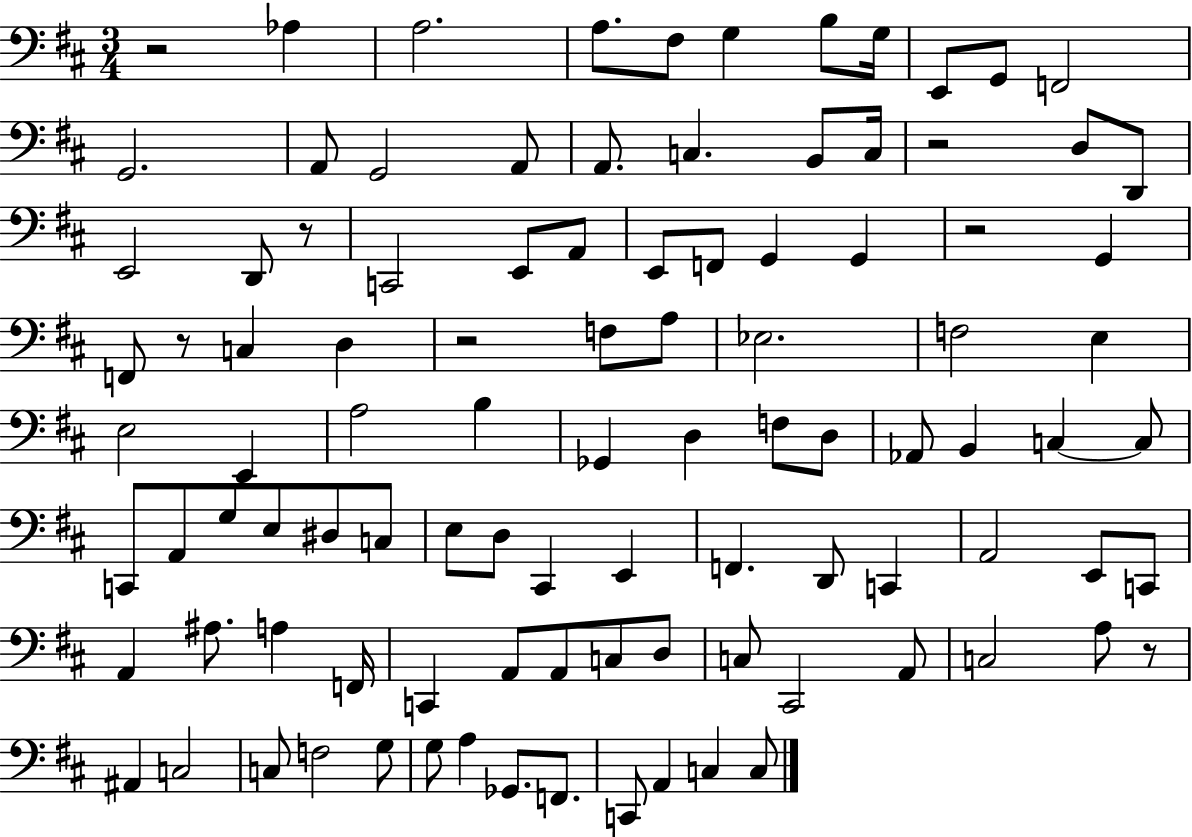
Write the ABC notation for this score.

X:1
T:
M:3/4
L:1/8
K:D clef=bass
z4 _A,2 | A,6 | A,3/2 F, G,2 B, G,/2 | E,, G,, =F,,4 |
G,,6 | A,, G,,4 A,, | A,,3/2 =C,3 B,, =C,/2 | z4 D, D,, |
E,,4 D,, z | =C,,4 E,, A,, | E,, =F,, G,,2 G,,2 | z4 G,,2 |
=F,, z =C,2 D,2 | z4 =F, A, | _E,6 | =F,4 E,2 |
E,4 E,,2 | A,4 B,2 | _G,,2 D,2 =F, D, | _A,, B,,2 =C,2- =C, |
=C,, A,, G, E, ^D, =C, | E, D, C,,2 E,,2 | =F,,3 D,, =C,,2 | A,,4 E,, =C,, |
A,,2 ^A,3/2 =A,2 =F,,/2 | =C,,2 A,, A,, =C, D, | =C, ^C,,4 A,, | =C,4 A, z |
^A,,2 =C,4 | =C, =F,4 G, | G, A,2 _G,,3/2 =F,,3/2 | =C,, A,,2 =C,2 =C, |]